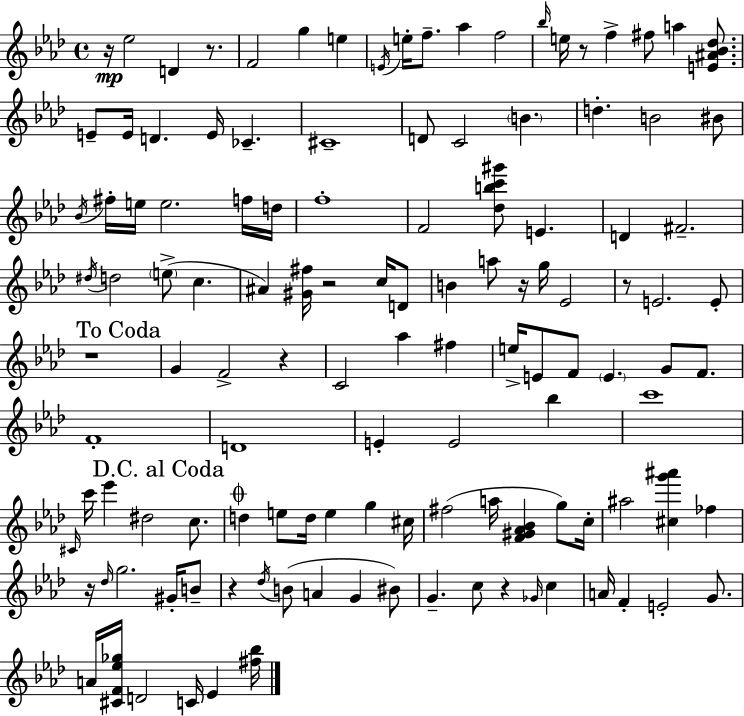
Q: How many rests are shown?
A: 11